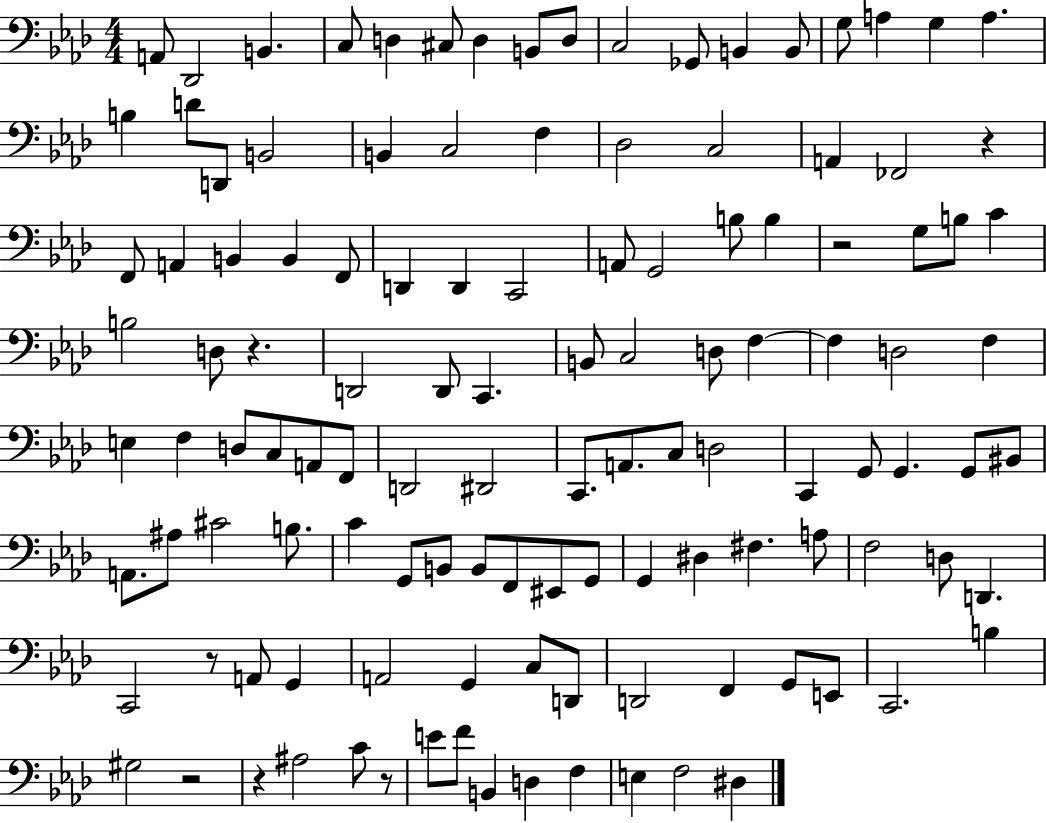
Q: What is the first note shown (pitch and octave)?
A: A2